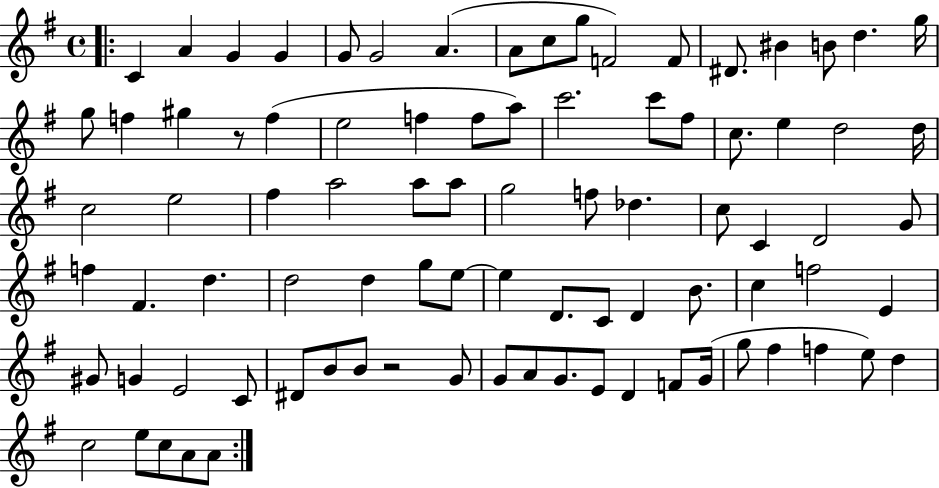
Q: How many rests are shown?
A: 2